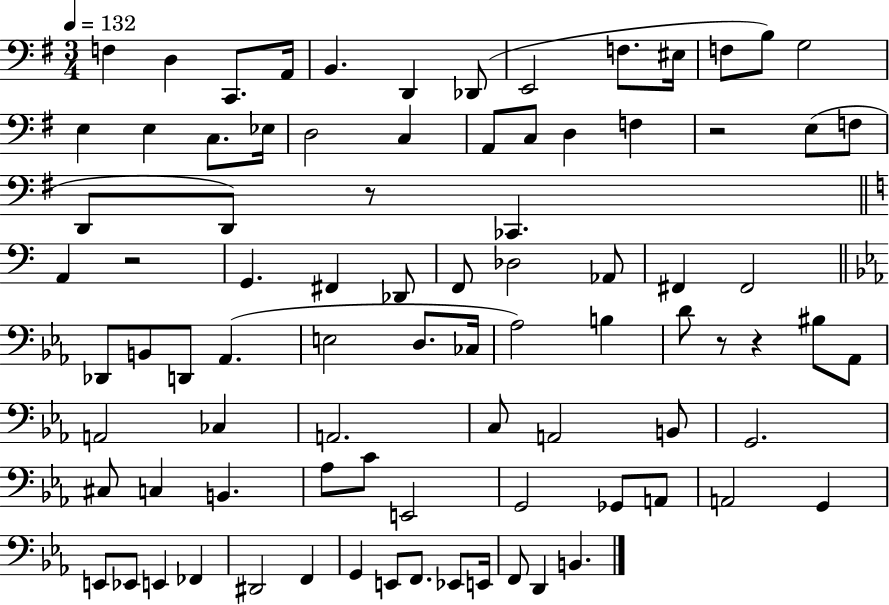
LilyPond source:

{
  \clef bass
  \numericTimeSignature
  \time 3/4
  \key g \major
  \tempo 4 = 132
  f4 d4 c,8. a,16 | b,4. d,4 des,8( | e,2 f8. eis16 | f8 b8) g2 | \break e4 e4 c8. ees16 | d2 c4 | a,8 c8 d4 f4 | r2 e8( f8 | \break d,8 d,8) r8 ces,4. | \bar "||" \break \key a \minor a,4 r2 | g,4. fis,4 des,8 | f,8 des2 aes,8 | fis,4 fis,2 | \break \bar "||" \break \key ees \major des,8 b,8 d,8 aes,4.( | e2 d8. ces16 | aes2) b4 | d'8 r8 r4 bis8 aes,8 | \break a,2 ces4 | a,2. | c8 a,2 b,8 | g,2. | \break cis8 c4 b,4. | aes8 c'8 e,2 | g,2 ges,8 a,8 | a,2 g,4 | \break e,8 ees,8 e,4 fes,4 | dis,2 f,4 | g,4 e,8 f,8. ees,8 e,16 | f,8 d,4 b,4. | \break \bar "|."
}